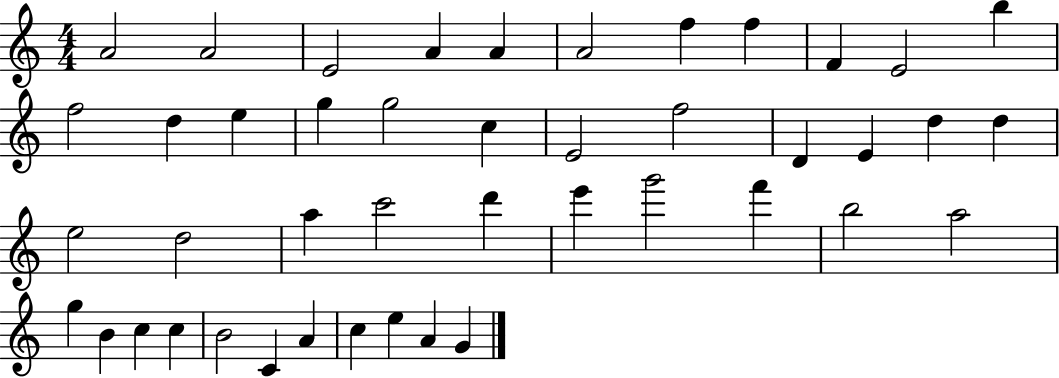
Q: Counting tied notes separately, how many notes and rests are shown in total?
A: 44